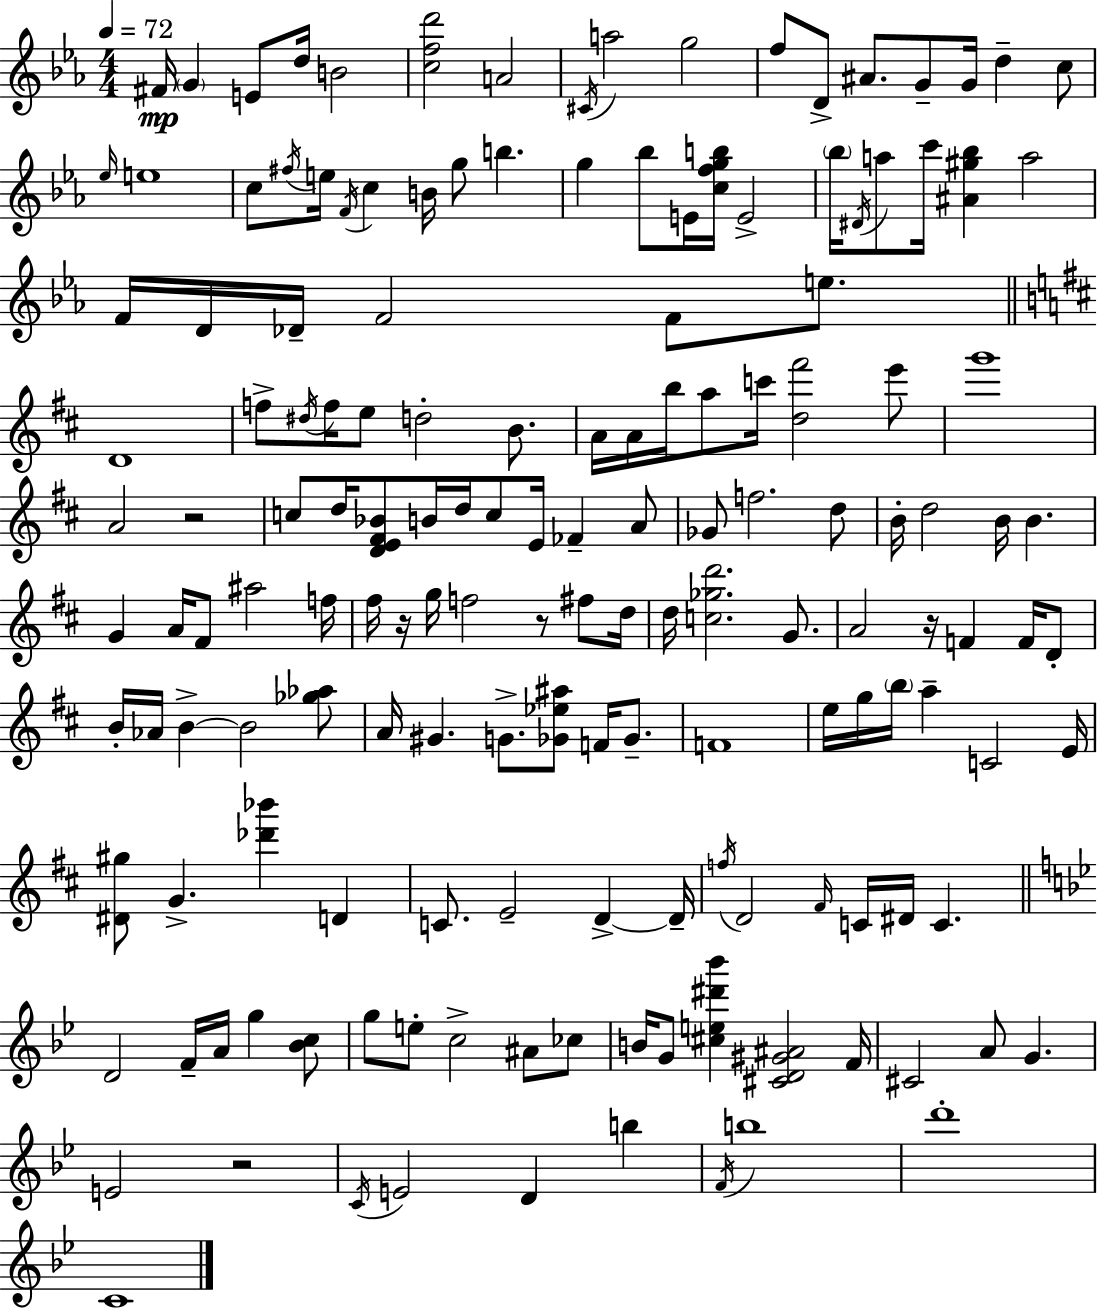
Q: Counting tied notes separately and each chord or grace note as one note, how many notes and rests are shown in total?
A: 157